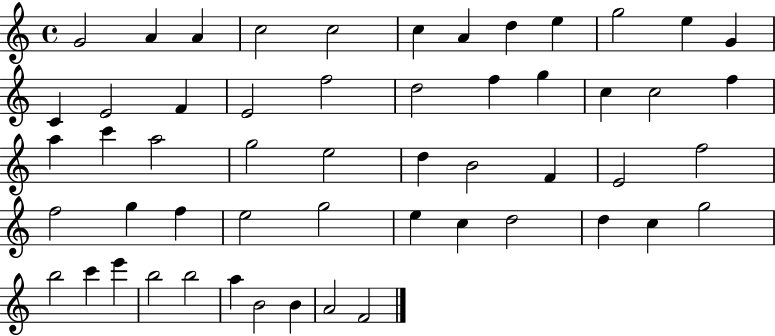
{
  \clef treble
  \time 4/4
  \defaultTimeSignature
  \key c \major
  g'2 a'4 a'4 | c''2 c''2 | c''4 a'4 d''4 e''4 | g''2 e''4 g'4 | \break c'4 e'2 f'4 | e'2 f''2 | d''2 f''4 g''4 | c''4 c''2 f''4 | \break a''4 c'''4 a''2 | g''2 e''2 | d''4 b'2 f'4 | e'2 f''2 | \break f''2 g''4 f''4 | e''2 g''2 | e''4 c''4 d''2 | d''4 c''4 g''2 | \break b''2 c'''4 e'''4 | b''2 b''2 | a''4 b'2 b'4 | a'2 f'2 | \break \bar "|."
}